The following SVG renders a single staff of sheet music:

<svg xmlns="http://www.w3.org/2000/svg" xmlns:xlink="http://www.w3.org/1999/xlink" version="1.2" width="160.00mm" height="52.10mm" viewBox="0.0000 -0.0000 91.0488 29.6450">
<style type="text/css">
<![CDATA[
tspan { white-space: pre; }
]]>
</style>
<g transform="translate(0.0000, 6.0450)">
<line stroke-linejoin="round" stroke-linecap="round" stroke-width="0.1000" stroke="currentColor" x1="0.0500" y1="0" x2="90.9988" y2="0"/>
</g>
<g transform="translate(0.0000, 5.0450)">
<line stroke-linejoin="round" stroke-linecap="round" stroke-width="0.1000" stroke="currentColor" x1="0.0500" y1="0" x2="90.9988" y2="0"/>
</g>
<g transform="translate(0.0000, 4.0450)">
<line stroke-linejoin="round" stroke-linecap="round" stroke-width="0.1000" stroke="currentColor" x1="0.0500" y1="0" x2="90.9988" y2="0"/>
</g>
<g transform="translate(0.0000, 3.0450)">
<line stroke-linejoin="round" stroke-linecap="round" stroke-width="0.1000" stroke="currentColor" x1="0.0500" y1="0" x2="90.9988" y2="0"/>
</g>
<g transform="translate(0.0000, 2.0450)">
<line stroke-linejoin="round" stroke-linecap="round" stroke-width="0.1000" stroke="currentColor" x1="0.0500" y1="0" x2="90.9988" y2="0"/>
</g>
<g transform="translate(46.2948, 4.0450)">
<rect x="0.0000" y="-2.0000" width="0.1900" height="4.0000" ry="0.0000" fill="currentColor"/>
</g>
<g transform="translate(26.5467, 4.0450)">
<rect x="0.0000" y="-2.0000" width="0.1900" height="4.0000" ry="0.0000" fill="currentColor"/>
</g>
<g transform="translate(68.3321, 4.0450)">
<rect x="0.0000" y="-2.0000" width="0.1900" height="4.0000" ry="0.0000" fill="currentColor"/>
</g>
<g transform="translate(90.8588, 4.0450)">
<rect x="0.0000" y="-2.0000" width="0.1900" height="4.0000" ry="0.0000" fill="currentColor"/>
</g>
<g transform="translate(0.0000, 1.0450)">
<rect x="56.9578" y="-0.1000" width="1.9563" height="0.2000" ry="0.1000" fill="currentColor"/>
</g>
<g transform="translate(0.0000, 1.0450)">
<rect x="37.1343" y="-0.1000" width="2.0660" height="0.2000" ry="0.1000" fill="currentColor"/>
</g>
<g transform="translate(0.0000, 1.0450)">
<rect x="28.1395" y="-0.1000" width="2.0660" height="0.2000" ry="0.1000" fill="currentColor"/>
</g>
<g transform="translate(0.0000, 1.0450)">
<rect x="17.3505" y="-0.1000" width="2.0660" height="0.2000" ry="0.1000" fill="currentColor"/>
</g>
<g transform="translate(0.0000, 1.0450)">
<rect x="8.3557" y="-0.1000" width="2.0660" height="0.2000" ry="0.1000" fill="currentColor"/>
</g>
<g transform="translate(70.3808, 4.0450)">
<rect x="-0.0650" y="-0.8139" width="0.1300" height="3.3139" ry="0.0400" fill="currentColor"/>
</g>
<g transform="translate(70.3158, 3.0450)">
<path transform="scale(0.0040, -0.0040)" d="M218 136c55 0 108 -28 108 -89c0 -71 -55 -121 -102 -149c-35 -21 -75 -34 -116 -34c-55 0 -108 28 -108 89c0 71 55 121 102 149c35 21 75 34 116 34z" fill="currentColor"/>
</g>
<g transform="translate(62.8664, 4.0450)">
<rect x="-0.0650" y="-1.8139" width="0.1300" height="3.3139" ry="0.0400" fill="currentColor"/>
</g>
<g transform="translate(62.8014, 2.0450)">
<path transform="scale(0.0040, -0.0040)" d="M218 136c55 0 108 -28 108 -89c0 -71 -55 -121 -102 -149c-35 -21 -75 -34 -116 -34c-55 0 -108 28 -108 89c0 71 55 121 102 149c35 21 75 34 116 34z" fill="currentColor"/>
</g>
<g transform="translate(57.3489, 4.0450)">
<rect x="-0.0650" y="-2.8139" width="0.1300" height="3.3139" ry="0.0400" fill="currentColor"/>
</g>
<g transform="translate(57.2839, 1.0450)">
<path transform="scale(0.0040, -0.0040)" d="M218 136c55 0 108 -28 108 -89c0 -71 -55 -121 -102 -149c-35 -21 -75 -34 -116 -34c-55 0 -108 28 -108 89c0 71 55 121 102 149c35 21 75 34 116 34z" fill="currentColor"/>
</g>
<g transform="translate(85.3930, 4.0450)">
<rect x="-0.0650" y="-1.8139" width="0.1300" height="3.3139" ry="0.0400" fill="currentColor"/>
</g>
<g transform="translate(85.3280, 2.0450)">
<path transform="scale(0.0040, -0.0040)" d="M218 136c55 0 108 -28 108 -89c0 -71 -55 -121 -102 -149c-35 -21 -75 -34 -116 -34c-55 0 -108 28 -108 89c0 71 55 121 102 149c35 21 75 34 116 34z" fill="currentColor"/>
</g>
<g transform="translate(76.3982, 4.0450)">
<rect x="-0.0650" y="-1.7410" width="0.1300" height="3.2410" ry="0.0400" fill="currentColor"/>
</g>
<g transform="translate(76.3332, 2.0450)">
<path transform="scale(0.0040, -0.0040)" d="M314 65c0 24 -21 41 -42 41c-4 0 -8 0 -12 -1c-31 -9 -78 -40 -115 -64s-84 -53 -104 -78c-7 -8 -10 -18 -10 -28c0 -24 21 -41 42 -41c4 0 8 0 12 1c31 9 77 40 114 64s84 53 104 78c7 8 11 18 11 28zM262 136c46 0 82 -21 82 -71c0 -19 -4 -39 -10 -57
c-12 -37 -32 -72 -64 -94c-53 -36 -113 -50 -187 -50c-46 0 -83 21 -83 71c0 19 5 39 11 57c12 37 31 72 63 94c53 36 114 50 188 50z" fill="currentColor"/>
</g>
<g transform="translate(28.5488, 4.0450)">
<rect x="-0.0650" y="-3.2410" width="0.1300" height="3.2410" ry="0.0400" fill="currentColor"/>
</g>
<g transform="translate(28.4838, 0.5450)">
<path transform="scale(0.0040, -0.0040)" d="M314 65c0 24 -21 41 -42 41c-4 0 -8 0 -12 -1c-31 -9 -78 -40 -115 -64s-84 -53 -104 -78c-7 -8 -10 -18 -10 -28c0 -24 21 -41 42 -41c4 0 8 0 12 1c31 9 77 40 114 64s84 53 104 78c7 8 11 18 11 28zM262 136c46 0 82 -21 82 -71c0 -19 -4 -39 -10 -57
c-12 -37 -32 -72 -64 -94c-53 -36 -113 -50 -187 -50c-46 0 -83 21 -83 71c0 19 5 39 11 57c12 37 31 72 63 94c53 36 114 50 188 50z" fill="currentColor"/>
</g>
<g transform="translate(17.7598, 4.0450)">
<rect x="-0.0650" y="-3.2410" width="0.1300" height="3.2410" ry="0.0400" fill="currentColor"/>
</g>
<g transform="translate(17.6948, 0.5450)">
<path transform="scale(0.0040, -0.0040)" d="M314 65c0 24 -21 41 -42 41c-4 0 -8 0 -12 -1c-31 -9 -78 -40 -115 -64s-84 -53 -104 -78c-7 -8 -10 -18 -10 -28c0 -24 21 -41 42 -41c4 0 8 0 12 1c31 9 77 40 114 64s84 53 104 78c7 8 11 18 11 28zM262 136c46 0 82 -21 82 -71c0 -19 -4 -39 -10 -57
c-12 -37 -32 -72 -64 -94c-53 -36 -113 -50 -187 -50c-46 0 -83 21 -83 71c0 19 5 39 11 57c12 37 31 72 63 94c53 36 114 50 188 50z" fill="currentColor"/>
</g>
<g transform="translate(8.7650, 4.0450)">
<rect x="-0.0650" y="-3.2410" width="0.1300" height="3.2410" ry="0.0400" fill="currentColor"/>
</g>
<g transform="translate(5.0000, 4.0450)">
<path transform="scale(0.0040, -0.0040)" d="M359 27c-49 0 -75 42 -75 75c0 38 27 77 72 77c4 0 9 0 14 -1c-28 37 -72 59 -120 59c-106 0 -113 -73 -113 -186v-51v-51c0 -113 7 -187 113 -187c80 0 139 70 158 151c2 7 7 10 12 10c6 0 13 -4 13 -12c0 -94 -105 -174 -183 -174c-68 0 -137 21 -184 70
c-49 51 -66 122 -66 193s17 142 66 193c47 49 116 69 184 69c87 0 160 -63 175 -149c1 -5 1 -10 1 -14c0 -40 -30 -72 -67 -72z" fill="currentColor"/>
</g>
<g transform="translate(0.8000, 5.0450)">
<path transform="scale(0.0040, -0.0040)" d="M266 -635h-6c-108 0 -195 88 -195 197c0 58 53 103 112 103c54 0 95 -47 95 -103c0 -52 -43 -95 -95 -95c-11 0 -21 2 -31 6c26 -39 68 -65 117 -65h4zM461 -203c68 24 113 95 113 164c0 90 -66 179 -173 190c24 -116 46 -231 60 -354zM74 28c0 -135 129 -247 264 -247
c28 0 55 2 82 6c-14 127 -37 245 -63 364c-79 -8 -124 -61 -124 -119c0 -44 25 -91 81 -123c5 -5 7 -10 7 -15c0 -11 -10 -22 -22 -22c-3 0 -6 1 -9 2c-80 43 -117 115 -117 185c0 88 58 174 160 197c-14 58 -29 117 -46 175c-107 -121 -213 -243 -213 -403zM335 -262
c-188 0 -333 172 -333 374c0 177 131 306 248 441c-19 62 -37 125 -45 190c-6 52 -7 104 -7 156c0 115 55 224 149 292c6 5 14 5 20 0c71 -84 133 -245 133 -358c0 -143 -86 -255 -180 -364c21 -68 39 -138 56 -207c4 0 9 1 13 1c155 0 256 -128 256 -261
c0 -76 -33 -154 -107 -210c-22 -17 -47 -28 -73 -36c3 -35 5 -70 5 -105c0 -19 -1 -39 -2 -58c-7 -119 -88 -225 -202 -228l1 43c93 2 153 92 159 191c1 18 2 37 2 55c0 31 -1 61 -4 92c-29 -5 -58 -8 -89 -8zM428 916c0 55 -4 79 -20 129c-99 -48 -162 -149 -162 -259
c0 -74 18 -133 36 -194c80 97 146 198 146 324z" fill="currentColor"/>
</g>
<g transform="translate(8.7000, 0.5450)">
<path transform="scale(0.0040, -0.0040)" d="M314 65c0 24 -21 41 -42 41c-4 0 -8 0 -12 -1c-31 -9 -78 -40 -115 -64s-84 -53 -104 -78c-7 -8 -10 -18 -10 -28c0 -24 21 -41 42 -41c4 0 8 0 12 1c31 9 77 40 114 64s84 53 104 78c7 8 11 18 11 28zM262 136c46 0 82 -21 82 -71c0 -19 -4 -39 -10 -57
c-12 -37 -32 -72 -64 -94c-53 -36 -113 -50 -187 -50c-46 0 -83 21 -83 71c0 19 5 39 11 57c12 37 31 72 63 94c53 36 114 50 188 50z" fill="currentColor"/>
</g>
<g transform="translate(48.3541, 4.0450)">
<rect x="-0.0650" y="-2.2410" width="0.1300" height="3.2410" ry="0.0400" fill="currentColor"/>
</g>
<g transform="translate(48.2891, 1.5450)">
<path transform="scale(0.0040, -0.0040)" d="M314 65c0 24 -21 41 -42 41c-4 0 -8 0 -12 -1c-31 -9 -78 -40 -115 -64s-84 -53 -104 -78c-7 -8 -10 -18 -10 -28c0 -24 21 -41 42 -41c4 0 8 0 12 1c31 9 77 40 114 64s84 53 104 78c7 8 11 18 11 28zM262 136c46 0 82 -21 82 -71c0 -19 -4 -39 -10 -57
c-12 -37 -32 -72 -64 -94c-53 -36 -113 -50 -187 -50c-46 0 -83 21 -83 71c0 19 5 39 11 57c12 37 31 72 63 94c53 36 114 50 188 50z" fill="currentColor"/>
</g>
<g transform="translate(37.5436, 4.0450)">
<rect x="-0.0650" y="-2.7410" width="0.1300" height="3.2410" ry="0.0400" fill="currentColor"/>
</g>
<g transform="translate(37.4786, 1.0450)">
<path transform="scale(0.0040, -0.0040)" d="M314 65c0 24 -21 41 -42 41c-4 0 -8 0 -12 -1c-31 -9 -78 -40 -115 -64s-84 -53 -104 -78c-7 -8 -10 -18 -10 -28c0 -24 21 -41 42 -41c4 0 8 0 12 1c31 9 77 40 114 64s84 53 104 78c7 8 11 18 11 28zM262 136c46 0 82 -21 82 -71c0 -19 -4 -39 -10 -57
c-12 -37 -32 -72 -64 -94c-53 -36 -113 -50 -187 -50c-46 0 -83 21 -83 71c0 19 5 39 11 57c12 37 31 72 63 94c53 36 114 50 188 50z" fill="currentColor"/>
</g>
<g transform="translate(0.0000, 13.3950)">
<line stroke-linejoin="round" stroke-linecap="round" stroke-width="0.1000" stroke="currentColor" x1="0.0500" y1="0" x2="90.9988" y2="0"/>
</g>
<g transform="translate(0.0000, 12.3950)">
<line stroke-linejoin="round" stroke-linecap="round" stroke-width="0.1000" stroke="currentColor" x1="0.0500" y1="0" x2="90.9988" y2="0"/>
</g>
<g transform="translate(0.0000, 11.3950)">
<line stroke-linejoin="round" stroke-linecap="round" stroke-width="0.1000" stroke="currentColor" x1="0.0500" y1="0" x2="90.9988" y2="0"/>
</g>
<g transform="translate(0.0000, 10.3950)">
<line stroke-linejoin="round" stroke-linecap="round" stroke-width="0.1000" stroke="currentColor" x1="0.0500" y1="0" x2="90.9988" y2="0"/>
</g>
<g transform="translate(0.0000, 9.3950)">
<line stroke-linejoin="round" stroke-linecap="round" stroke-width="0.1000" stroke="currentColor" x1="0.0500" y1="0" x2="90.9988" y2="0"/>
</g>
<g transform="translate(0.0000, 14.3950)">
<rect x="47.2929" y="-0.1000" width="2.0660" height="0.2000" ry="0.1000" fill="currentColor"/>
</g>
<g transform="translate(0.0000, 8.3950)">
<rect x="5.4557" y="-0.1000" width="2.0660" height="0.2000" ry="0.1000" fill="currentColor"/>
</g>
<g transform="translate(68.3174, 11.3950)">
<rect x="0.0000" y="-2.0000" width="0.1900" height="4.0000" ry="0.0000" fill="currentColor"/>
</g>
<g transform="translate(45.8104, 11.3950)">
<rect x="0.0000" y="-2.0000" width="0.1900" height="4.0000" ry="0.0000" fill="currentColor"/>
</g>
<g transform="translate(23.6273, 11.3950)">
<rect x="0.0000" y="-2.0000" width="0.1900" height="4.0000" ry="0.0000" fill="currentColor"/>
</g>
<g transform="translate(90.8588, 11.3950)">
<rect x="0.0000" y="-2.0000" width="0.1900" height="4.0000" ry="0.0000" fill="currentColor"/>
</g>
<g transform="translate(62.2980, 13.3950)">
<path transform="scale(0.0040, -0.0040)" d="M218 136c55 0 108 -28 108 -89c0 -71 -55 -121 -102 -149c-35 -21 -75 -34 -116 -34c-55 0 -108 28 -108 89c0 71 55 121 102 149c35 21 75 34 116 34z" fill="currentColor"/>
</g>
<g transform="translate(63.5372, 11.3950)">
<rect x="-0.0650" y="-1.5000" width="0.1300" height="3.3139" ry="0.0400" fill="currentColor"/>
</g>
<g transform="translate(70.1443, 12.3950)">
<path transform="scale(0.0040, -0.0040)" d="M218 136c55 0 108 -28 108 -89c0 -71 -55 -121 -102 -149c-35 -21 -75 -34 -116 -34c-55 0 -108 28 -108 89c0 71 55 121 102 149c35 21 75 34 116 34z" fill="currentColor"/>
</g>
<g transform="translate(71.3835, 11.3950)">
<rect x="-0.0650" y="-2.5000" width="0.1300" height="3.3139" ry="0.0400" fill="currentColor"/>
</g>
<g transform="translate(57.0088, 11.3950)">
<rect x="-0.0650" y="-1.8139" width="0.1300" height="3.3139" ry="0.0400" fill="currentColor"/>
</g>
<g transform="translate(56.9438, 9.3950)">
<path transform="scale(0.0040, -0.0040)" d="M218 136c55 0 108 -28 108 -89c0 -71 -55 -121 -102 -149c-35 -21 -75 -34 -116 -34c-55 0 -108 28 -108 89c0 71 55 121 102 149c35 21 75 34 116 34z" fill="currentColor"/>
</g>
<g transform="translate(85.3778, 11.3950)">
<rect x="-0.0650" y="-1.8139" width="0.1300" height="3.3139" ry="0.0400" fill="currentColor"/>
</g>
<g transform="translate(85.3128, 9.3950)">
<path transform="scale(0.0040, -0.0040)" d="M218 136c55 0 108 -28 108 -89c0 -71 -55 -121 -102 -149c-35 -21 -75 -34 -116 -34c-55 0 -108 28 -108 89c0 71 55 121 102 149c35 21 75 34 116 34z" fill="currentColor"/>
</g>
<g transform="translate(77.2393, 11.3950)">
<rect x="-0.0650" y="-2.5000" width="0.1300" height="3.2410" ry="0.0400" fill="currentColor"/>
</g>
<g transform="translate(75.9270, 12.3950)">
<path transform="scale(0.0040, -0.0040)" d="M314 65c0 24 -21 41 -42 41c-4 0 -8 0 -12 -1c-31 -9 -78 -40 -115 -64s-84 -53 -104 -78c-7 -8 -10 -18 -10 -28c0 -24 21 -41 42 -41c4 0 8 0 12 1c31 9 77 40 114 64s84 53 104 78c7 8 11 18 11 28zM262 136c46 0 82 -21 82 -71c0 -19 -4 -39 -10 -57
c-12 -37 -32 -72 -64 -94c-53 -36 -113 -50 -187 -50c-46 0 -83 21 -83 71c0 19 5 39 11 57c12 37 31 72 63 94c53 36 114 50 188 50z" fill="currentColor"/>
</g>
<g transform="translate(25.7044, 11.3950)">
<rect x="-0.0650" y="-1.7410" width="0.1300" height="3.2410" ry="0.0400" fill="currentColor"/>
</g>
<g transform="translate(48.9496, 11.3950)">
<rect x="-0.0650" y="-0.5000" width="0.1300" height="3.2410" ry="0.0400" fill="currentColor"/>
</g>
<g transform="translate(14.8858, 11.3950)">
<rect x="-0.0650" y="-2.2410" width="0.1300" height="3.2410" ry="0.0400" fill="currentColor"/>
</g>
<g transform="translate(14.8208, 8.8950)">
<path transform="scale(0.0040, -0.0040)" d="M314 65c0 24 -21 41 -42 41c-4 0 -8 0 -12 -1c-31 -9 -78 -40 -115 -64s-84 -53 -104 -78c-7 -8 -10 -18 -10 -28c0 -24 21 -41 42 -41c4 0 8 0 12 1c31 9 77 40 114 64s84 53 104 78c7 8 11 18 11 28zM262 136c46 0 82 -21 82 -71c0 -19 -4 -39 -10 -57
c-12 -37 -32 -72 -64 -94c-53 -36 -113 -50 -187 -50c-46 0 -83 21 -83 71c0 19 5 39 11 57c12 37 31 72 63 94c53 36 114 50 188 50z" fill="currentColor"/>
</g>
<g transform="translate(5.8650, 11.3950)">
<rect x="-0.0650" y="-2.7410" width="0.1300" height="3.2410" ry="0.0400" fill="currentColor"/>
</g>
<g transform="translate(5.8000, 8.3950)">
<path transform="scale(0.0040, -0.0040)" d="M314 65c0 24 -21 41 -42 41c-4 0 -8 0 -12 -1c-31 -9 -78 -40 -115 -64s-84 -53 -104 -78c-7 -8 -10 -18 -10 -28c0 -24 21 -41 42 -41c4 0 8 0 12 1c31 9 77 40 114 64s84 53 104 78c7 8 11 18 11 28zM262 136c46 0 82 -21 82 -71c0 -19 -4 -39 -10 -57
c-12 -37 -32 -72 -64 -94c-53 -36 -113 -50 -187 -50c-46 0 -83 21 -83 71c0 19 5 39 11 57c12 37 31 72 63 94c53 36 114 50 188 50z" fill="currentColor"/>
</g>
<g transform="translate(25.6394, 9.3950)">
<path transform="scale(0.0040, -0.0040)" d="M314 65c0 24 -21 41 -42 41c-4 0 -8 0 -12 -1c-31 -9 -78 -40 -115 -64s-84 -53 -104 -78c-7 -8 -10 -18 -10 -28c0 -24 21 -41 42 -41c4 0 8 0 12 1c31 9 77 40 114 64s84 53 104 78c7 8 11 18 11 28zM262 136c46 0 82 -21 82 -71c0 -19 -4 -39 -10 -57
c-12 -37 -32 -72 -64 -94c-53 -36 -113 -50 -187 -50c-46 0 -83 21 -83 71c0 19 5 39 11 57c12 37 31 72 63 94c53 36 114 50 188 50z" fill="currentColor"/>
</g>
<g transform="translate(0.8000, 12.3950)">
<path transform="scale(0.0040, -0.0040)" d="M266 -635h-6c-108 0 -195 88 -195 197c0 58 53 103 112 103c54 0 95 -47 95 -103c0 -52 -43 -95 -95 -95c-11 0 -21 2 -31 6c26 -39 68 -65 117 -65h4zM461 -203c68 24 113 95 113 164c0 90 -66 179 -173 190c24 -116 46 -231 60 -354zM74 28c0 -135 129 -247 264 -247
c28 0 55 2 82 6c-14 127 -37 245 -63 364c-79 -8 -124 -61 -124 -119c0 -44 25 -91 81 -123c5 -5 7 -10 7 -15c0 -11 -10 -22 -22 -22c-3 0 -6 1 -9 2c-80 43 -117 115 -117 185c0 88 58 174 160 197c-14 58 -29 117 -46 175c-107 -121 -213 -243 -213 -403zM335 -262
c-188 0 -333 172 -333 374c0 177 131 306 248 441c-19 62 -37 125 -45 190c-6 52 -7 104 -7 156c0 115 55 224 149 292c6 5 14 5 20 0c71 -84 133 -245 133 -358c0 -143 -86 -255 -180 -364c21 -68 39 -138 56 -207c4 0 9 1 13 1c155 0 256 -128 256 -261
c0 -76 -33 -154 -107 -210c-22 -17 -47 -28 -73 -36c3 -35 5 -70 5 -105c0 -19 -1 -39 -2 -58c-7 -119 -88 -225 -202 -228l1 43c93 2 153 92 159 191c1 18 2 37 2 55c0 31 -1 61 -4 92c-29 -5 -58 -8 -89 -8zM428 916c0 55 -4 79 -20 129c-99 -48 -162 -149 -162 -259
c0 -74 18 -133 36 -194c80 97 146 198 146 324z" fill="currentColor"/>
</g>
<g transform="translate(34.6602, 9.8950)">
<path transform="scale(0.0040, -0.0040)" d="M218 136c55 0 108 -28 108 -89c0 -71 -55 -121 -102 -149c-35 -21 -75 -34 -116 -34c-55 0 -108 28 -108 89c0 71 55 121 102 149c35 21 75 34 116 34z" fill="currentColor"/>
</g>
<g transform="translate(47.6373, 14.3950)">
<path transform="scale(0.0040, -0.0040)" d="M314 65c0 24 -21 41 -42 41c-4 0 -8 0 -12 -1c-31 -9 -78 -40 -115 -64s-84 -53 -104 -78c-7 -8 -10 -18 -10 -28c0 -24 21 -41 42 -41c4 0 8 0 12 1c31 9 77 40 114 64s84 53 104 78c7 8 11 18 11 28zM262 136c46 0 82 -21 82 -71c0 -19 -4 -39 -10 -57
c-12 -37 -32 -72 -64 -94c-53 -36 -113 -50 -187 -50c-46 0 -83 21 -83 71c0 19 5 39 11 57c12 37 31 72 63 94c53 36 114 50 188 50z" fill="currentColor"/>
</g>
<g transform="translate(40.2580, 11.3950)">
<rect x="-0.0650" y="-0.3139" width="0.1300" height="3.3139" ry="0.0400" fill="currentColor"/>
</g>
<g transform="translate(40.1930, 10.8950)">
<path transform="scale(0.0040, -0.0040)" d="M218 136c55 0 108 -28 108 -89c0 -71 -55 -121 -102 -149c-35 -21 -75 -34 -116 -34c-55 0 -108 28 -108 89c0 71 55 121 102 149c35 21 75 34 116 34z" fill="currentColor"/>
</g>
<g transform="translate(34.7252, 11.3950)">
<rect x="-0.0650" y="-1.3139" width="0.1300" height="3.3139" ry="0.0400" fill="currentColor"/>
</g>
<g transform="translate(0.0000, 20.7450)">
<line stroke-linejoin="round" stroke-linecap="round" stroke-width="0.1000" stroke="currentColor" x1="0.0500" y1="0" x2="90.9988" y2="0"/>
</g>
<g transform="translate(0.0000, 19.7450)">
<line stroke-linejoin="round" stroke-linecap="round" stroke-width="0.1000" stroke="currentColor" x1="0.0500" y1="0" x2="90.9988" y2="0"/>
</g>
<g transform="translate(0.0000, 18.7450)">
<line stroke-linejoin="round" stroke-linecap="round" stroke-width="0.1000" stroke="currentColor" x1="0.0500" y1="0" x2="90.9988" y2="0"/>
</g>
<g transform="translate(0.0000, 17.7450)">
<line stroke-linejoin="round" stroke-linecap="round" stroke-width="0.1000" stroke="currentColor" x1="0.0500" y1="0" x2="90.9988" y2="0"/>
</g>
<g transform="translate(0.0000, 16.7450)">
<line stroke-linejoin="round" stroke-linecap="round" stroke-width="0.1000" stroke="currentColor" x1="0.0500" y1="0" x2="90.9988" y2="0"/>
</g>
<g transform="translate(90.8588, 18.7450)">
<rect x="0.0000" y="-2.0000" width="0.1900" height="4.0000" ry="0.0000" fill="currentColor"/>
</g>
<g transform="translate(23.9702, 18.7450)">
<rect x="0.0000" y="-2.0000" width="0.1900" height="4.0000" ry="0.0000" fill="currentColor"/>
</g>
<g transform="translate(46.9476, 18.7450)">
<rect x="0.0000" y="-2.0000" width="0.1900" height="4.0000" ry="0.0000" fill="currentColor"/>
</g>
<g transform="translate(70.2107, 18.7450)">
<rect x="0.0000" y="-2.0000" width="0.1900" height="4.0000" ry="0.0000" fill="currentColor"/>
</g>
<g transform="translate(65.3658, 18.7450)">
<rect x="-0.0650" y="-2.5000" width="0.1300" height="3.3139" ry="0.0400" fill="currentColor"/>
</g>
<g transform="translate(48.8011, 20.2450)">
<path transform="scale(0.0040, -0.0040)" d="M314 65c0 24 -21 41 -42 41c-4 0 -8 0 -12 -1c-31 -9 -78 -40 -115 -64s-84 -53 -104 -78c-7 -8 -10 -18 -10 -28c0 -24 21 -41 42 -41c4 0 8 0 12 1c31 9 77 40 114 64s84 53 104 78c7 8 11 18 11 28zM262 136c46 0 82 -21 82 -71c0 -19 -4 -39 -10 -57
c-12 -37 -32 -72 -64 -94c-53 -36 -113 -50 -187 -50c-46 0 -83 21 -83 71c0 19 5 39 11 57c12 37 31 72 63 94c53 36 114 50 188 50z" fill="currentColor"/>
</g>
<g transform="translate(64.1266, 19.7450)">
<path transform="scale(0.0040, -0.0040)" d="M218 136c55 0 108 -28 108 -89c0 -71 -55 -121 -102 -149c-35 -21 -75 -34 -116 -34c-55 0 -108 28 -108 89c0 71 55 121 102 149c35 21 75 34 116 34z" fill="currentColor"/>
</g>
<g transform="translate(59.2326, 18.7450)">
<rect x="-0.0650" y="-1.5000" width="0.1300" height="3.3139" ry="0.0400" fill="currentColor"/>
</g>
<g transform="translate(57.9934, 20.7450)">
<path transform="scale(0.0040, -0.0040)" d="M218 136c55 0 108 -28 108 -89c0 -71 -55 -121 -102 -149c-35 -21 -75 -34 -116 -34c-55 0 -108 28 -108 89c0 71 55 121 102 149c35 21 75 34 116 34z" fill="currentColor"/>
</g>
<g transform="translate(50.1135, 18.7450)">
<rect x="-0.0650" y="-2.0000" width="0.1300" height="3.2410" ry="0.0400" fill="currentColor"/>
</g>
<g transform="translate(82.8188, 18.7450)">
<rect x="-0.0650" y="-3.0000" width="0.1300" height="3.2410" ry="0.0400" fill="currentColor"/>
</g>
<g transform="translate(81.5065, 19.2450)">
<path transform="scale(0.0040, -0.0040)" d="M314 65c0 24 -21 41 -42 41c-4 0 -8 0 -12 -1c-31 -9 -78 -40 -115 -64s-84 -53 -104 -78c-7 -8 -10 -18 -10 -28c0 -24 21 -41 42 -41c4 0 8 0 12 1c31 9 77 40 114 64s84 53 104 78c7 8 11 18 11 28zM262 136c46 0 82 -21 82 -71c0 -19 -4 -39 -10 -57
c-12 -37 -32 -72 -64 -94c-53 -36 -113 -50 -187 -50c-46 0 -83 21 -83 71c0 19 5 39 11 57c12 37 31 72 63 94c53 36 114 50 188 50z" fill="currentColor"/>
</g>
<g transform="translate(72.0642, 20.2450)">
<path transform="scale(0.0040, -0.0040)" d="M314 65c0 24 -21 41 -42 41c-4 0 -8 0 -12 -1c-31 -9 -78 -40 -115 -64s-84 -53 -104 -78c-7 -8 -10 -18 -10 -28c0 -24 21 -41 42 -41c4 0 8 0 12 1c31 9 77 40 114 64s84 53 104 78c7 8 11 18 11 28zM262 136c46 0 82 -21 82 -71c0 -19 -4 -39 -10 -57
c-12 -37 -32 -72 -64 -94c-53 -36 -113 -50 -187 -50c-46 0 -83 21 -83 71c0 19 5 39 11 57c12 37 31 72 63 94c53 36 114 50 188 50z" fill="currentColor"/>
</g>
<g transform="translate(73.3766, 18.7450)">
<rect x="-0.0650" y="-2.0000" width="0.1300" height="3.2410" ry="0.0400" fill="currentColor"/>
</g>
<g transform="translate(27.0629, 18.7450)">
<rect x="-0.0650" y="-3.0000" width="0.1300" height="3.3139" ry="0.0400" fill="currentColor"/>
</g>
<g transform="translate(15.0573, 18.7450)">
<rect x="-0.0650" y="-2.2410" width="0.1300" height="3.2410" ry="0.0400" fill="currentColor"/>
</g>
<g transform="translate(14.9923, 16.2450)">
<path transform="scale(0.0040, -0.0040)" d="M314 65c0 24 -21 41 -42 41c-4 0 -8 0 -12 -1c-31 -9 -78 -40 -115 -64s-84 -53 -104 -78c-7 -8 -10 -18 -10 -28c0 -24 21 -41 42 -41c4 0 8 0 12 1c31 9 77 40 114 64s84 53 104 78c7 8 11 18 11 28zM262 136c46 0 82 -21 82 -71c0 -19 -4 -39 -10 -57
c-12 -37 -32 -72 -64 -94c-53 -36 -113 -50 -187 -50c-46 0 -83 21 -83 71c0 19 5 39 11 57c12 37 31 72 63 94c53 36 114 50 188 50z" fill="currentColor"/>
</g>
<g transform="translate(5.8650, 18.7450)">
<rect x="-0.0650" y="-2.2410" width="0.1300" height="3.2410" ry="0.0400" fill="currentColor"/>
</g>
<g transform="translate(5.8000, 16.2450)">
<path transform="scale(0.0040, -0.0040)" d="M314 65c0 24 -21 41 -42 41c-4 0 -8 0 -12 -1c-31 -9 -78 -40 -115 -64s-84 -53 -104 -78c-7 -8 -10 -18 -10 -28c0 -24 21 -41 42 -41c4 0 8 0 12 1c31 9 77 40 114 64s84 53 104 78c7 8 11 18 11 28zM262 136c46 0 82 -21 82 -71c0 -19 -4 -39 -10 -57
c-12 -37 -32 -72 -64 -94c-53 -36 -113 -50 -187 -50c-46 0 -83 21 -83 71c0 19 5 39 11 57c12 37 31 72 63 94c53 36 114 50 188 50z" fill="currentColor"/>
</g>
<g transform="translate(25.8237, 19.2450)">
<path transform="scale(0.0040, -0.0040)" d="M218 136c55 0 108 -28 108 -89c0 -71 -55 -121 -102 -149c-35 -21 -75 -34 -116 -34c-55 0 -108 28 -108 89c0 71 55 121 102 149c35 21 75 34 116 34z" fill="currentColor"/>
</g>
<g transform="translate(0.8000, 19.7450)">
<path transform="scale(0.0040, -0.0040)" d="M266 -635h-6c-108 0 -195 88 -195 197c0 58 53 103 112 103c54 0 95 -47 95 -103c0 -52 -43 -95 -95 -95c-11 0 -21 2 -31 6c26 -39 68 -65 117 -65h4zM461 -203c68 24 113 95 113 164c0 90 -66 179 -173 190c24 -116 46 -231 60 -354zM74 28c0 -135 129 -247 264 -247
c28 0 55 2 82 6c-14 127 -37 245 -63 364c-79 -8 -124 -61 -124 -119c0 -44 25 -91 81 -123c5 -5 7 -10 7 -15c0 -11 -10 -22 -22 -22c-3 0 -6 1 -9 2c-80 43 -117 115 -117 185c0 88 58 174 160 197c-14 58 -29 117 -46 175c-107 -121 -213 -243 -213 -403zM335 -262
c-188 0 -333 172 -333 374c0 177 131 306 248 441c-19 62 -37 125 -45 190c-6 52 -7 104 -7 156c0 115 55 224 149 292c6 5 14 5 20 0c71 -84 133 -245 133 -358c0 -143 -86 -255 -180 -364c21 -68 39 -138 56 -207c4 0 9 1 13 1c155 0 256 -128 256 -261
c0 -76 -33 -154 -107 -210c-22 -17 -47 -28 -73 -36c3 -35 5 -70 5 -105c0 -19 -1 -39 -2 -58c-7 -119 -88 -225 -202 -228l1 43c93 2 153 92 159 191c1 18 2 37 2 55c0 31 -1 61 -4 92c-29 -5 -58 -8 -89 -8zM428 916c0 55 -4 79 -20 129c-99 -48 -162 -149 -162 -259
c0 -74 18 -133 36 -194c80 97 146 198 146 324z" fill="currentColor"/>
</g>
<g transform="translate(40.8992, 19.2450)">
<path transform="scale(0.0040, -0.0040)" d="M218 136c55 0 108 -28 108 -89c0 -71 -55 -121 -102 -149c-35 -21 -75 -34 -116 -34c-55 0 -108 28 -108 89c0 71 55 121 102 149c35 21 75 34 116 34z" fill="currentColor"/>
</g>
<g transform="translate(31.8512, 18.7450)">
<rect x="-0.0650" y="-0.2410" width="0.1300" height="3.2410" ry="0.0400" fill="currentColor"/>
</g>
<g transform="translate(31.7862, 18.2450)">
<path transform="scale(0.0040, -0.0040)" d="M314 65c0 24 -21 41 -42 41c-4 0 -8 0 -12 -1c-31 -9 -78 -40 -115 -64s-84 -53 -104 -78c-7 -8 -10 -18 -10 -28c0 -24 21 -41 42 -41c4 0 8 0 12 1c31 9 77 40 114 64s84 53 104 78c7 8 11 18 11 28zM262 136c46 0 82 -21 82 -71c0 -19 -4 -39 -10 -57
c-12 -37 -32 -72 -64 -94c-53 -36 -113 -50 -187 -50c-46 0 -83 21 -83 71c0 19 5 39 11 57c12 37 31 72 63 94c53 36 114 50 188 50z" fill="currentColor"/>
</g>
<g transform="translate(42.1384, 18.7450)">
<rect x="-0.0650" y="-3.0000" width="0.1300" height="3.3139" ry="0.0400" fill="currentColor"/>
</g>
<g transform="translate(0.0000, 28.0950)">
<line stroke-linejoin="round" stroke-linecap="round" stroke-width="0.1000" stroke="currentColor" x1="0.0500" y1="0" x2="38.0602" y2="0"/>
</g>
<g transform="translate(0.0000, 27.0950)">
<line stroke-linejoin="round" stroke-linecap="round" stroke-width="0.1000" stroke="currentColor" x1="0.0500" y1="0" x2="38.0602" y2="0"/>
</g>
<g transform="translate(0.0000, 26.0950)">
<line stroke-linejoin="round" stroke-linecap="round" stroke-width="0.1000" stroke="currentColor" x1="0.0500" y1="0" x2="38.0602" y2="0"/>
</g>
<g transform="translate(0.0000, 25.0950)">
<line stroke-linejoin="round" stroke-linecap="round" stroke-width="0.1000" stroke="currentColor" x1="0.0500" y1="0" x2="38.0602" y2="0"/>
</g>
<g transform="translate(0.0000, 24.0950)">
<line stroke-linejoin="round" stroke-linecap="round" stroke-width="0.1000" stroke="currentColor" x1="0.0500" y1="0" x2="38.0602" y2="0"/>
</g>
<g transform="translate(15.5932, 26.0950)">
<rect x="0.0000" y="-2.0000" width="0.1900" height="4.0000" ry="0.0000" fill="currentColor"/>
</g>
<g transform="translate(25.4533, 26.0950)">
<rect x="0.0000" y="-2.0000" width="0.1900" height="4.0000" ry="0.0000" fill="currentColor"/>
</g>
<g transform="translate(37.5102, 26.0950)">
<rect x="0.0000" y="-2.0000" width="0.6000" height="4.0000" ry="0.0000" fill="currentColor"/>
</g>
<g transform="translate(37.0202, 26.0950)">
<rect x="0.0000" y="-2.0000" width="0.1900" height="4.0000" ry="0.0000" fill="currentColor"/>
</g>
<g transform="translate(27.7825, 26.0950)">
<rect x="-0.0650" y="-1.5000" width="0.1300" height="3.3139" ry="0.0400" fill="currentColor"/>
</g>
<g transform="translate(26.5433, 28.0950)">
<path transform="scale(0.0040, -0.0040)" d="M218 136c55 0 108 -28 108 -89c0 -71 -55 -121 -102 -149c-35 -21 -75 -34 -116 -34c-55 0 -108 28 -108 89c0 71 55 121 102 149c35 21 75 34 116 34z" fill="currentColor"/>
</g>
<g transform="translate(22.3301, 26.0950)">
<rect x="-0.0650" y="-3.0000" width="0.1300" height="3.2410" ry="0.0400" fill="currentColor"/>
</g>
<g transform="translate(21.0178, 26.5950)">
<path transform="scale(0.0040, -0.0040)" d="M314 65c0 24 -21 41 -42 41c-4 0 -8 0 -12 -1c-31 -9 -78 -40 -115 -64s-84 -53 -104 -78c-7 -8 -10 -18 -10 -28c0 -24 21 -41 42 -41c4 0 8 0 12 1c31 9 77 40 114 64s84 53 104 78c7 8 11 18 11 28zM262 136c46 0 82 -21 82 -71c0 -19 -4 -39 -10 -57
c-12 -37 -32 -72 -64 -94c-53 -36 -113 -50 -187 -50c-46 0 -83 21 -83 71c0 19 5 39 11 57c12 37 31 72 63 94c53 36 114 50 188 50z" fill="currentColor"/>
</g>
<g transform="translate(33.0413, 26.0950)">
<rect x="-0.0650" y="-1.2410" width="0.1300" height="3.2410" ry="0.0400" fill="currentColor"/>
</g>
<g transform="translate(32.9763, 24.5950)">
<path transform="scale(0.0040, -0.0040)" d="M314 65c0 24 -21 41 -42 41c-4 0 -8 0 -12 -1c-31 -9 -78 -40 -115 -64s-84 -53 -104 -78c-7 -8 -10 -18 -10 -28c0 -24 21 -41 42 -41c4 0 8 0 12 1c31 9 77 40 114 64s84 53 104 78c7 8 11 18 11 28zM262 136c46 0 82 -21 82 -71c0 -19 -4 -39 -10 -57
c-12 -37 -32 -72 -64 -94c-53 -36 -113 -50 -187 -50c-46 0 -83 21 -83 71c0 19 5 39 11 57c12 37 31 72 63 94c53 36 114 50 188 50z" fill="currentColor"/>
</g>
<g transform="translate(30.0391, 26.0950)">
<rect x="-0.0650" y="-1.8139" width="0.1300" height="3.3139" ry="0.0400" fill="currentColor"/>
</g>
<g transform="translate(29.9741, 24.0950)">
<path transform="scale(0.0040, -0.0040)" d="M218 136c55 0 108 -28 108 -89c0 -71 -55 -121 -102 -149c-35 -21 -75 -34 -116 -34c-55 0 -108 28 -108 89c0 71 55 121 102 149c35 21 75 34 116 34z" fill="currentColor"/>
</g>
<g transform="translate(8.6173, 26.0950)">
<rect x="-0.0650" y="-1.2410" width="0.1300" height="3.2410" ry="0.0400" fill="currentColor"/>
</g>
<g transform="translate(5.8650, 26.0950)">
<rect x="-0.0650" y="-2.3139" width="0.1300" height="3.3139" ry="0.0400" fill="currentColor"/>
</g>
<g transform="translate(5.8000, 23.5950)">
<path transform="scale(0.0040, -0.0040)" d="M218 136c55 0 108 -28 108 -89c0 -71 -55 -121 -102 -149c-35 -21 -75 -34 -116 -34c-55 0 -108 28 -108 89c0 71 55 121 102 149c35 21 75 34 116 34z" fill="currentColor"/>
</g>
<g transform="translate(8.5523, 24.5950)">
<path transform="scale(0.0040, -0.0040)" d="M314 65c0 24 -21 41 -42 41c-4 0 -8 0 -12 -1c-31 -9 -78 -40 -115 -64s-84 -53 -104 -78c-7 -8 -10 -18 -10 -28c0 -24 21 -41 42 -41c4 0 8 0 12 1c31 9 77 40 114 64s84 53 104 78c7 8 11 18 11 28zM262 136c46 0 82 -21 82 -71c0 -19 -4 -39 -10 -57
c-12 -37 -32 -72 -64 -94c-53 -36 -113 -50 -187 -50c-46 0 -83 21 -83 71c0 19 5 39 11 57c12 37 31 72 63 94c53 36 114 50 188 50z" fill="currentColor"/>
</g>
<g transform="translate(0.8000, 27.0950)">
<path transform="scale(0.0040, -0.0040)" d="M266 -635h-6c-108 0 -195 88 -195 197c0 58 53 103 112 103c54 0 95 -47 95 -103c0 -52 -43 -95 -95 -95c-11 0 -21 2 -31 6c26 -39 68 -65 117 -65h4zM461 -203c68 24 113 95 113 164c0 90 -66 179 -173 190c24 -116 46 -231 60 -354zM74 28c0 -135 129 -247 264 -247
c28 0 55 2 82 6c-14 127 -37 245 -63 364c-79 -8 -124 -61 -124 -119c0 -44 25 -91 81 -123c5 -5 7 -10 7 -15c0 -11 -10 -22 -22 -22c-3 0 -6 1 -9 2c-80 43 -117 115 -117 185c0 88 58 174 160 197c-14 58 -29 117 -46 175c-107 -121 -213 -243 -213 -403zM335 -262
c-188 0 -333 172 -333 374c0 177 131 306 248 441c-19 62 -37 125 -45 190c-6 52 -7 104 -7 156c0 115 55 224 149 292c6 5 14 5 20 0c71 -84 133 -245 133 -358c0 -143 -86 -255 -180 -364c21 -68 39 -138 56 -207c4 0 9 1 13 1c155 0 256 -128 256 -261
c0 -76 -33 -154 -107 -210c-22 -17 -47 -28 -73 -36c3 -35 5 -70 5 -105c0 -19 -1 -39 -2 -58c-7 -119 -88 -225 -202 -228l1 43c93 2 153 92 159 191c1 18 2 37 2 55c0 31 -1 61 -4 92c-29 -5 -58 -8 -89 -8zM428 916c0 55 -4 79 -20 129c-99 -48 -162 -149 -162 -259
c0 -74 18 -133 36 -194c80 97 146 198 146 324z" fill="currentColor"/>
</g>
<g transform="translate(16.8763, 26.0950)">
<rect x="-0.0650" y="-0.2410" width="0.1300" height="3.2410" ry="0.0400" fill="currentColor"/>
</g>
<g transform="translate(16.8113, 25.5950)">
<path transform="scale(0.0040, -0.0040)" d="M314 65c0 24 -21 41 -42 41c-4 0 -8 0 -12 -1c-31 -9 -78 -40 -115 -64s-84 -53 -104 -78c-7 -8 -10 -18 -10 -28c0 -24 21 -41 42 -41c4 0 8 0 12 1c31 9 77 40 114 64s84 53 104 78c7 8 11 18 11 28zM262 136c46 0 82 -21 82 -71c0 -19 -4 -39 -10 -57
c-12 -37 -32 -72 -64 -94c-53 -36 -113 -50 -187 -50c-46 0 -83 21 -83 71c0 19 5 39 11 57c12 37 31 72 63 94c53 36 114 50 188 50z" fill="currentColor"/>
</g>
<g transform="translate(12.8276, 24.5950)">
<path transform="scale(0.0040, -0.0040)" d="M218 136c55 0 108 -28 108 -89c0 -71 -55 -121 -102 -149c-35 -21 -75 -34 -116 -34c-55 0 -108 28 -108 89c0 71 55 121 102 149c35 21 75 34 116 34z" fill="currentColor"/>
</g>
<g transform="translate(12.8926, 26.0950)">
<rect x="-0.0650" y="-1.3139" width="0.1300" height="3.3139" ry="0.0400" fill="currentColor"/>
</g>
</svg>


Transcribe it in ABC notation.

X:1
T:
M:C
L:1/8
K:C
b4 b4 | b4 a4 | g4 a2 f2 | d2 f4 f2 |
a4 g4 | f4 e2 c2 | C4 f2 E2 | G2 G4 f2 |
g4 g4 | A2 c4 A2 | F4 E2 G2 | F4 A4 |
g2 e4 e2 | c4 A4 | E2 f2 e4 |]